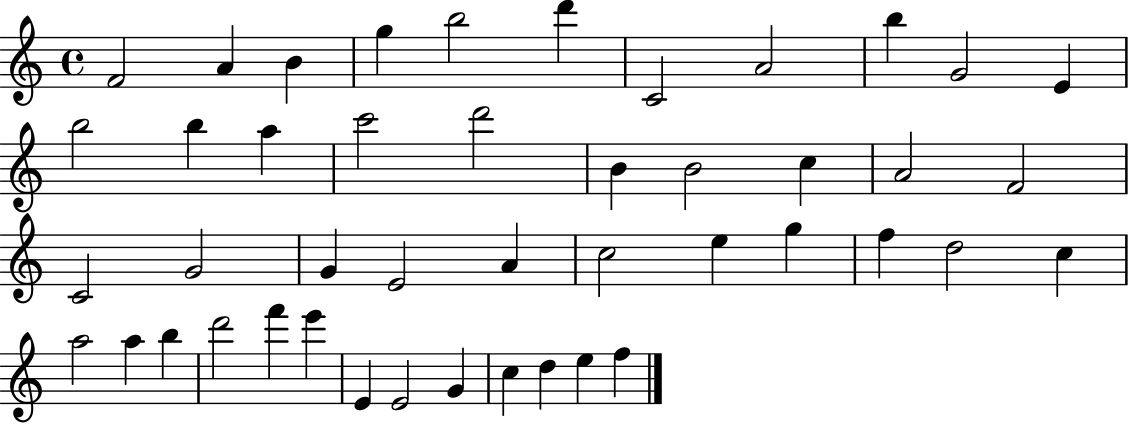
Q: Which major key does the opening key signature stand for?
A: C major